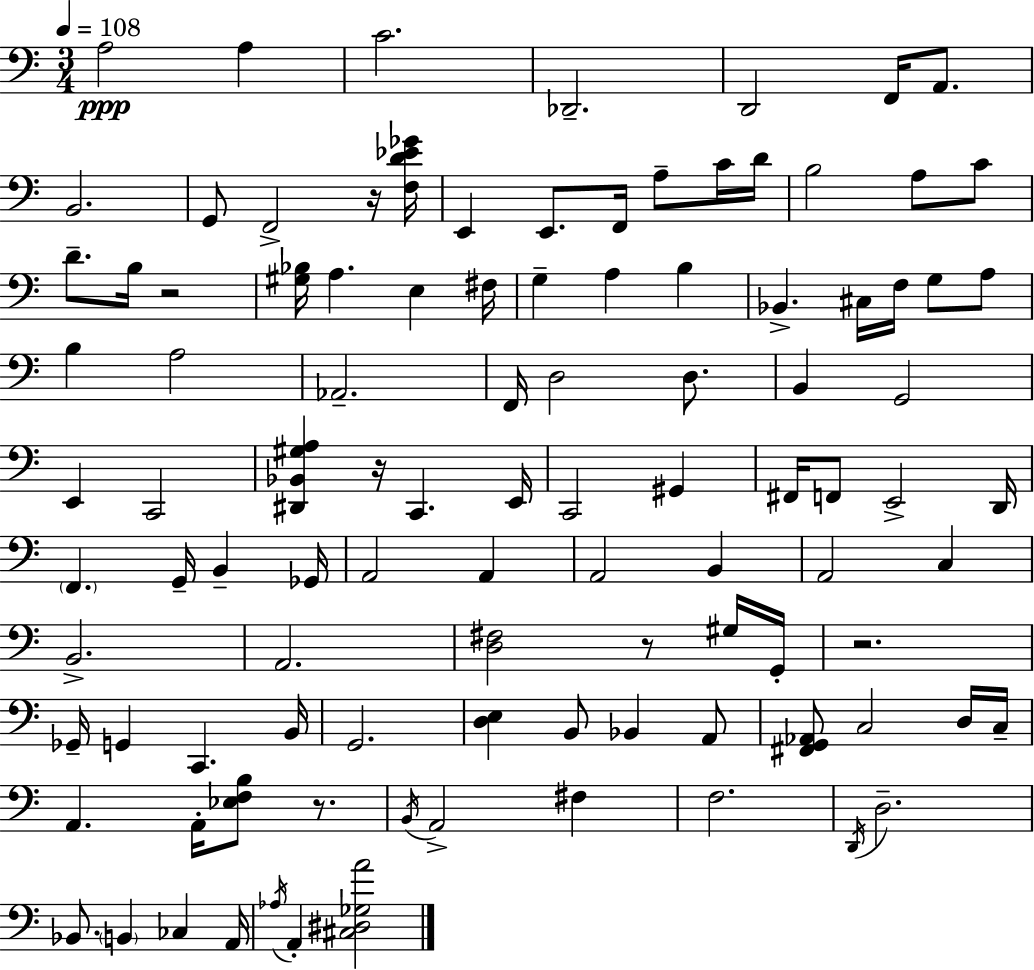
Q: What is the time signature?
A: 3/4